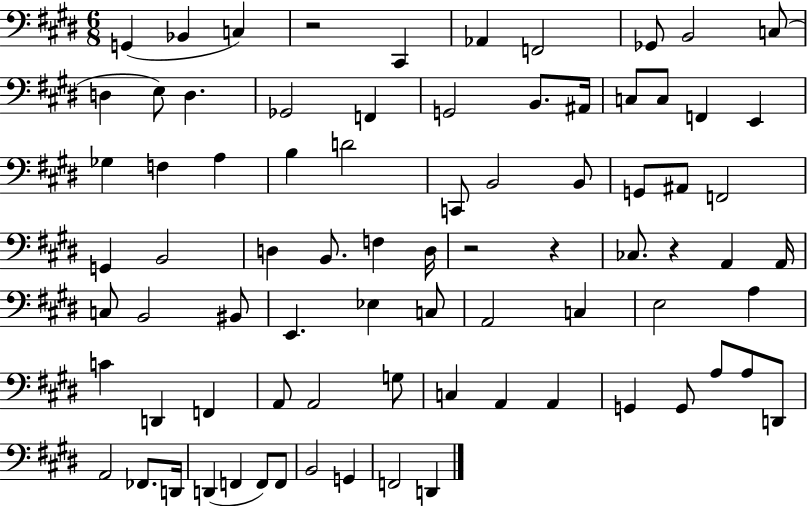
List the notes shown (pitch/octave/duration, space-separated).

G2/q Bb2/q C3/q R/h C#2/q Ab2/q F2/h Gb2/e B2/h C3/e D3/q E3/e D3/q. Gb2/h F2/q G2/h B2/e. A#2/s C3/e C3/e F2/q E2/q Gb3/q F3/q A3/q B3/q D4/h C2/e B2/h B2/e G2/e A#2/e F2/h G2/q B2/h D3/q B2/e. F3/q D3/s R/h R/q Cb3/e. R/q A2/q A2/s C3/e B2/h B#2/e E2/q. Eb3/q C3/e A2/h C3/q E3/h A3/q C4/q D2/q F2/q A2/e A2/h G3/e C3/q A2/q A2/q G2/q G2/e A3/e A3/e D2/e A2/h Fb2/e. D2/s D2/q F2/q F2/e F2/e B2/h G2/q F2/h D2/q